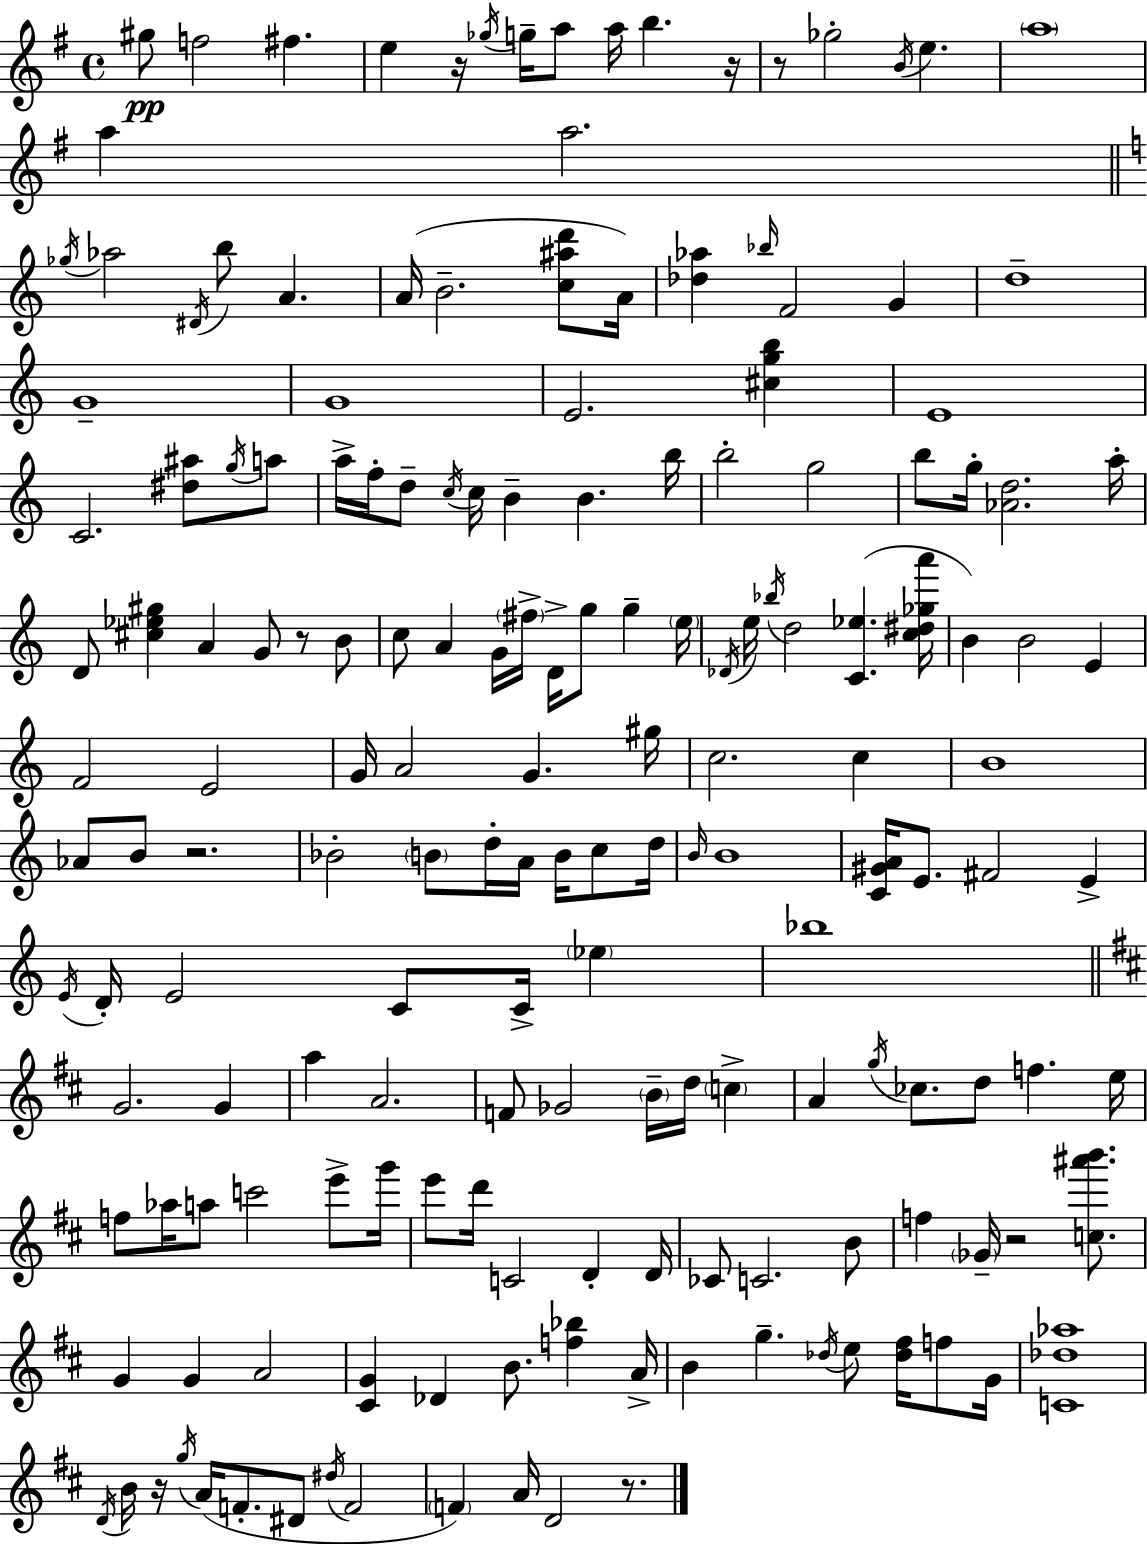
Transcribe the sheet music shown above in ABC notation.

X:1
T:
M:C
L:1/8
K:Em
!pp!^g =f4 ^f3 | e2 z/2 {/_g/2} !tenuto!=g/2 a a/2 b3 z/2 | z ._g4 {/B/2} e3 | a8 |
a2 a6 ||
K:Am
{/_g/2} _a4 {/^D/2} b =A3 | (A/2 !tenuto!B6 [c^ad'] =A/2) | [_d_a]2 {_b/2} F4 G2 | !tenuto!d8 |
!tenuto!G8 | G8 | E6 [^cgb]2 | E8 |
C6 [^d^a] {/g/2} =a | !accent!a/2 .f/2 !tenuto!d {/c/2} c/2 !tenuto!B2 B3 b/2 | .b4 g4 | b .g/2 [_Ad]6 .=a/2 |
D [^c_e^g]2 A2 =G z B | c A2 G/2 !accent!^f/2 !accent!D/2 g !tenuto!g2 e/2 | {/_D/2} e/2 {/_b/2} =d4 ([C_e]3 [c^d_ga']/2 | B2) B4 E2 |
F4 E4 | G/2 A4 G3 ^g/2 | c6 c2 | B8 |
_A B z6 | ._B4 =B .d/2 A/2 =B/2 c d/2 | {B/2} B8 | [C^GA]/2 E3/2 ^F4 !accent!E2 |
{/E/2} .D/2 E4 C !accent!C/2 _e2 | _b8 ||
K:D
G6 G2 | a2 A6 | =F _G4 !tenuto!B/2 d/2 !accent!=c2 | A2 {/g/2} _c3/2 d =f3 e/2 |
=f _a/2 =a =c'4 !accent!e' g'/2 | e' d'/2 =C4 .D2 D/2 | _C =C6 B | =f2 !tenuto!_G/2 z4 [=c^a'b']3/2 |
G2 G2 A4 | [CG]2 _D2 B3/2 [=f_b]2 !accent!A/2 | B2 !tenuto!g3 {/_d/2} e [_df]/2 =f G/2 | [=C_d_a]8 |
{/D/2} B/2 z/2 {/g/2} (A/2 .=F3/2 ^D {/^d/2} =F4 | =F2) A/2 D4 z3/2 |]